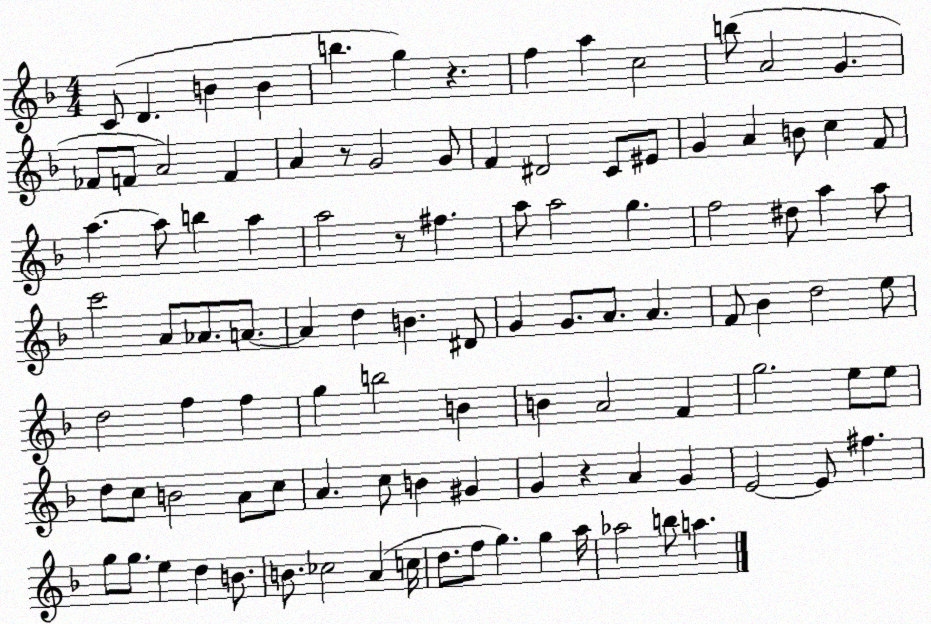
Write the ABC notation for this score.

X:1
T:
M:4/4
L:1/8
K:F
(C D3 =B2 =B2 | =b3 g2) z3 | f2 a2 c4 | (=b A4 G3 |
_F =F A4) =F2 | A2 z G4 G | F2 ^D4 C ^E | G2 A2 =B c2 F |
a3- a =b2 a2 | a4 z ^f3 | a a4 g3 | f4 ^d a2 a |
c'4 A _A3/2 =A3/2- | A2 d2 =B3 ^D | G2 G3/2 A3/2 A3 | F B2 d4 e |
d4 f2 f2 | g2 =b4 =B2 | =B2 A4 F2 | g6 e e |
d c =B4 A c | A3 c =B2 ^G2 | G2 z2 A2 G2 | E4- E ^f3 |
g g3/2 e2 d2 =B3/2 | =B3/2 _c4 (A2 =c/2 | d3/2 f g3) g2 a/2 | _a4 =b =a3 |]